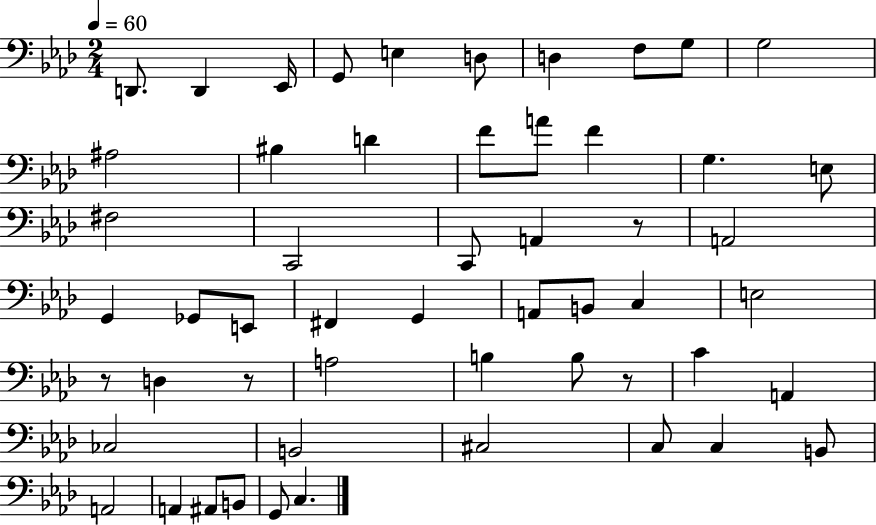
{
  \clef bass
  \numericTimeSignature
  \time 2/4
  \key aes \major
  \tempo 4 = 60
  d,8. d,4 ees,16 | g,8 e4 d8 | d4 f8 g8 | g2 | \break ais2 | bis4 d'4 | f'8 a'8 f'4 | g4. e8 | \break fis2 | c,2 | c,8 a,4 r8 | a,2 | \break g,4 ges,8 e,8 | fis,4 g,4 | a,8 b,8 c4 | e2 | \break r8 d4 r8 | a2 | b4 b8 r8 | c'4 a,4 | \break ces2 | b,2 | cis2 | c8 c4 b,8 | \break a,2 | a,4 ais,8 b,8 | g,8 c4. | \bar "|."
}